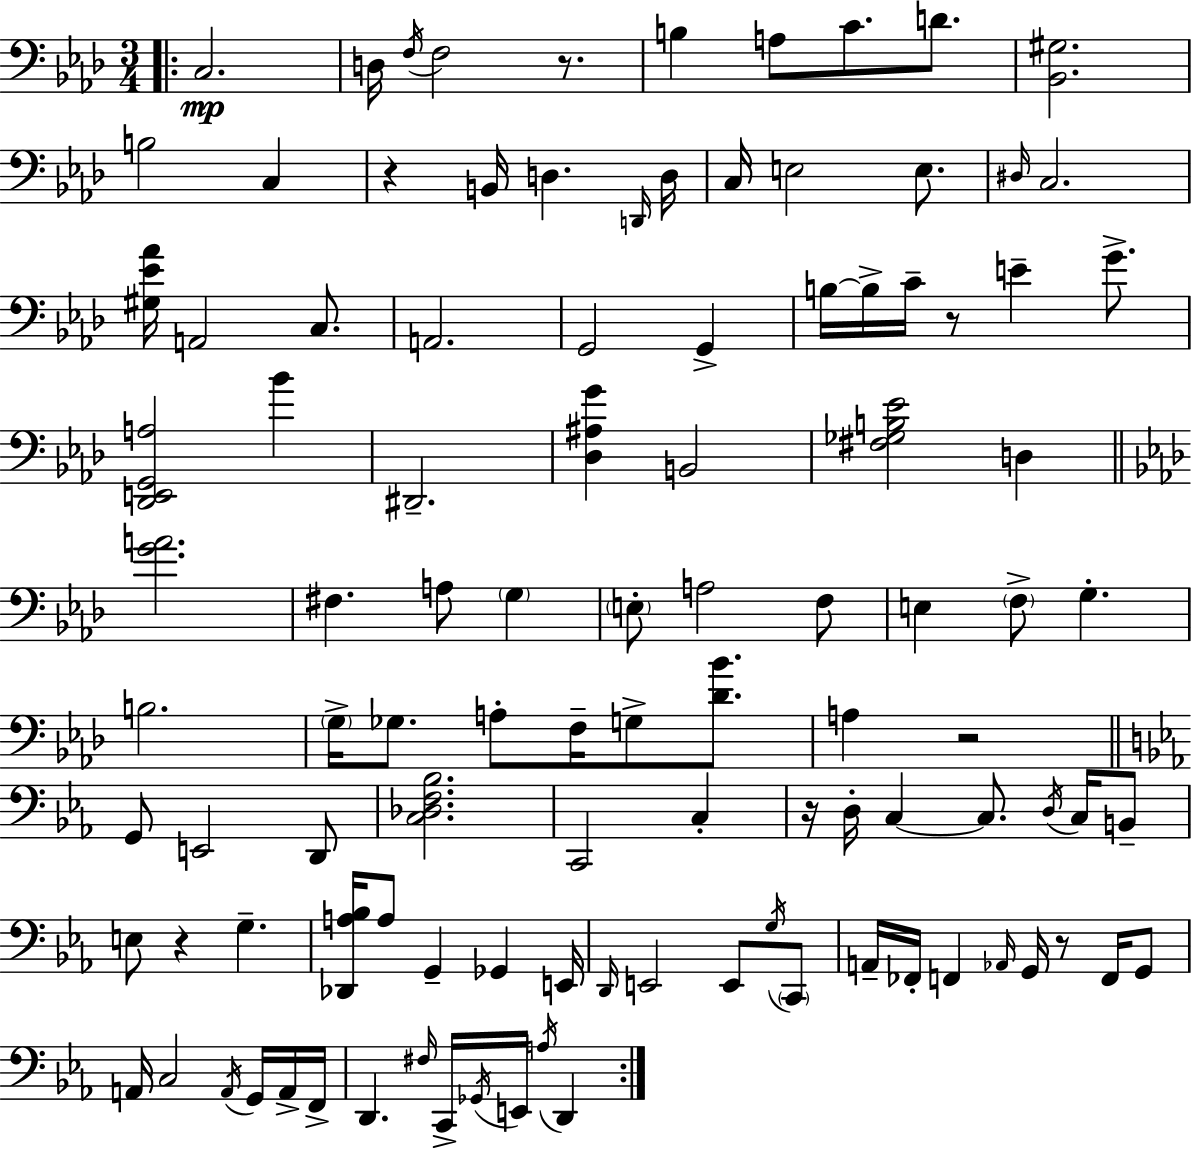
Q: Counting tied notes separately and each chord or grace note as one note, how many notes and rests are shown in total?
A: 107